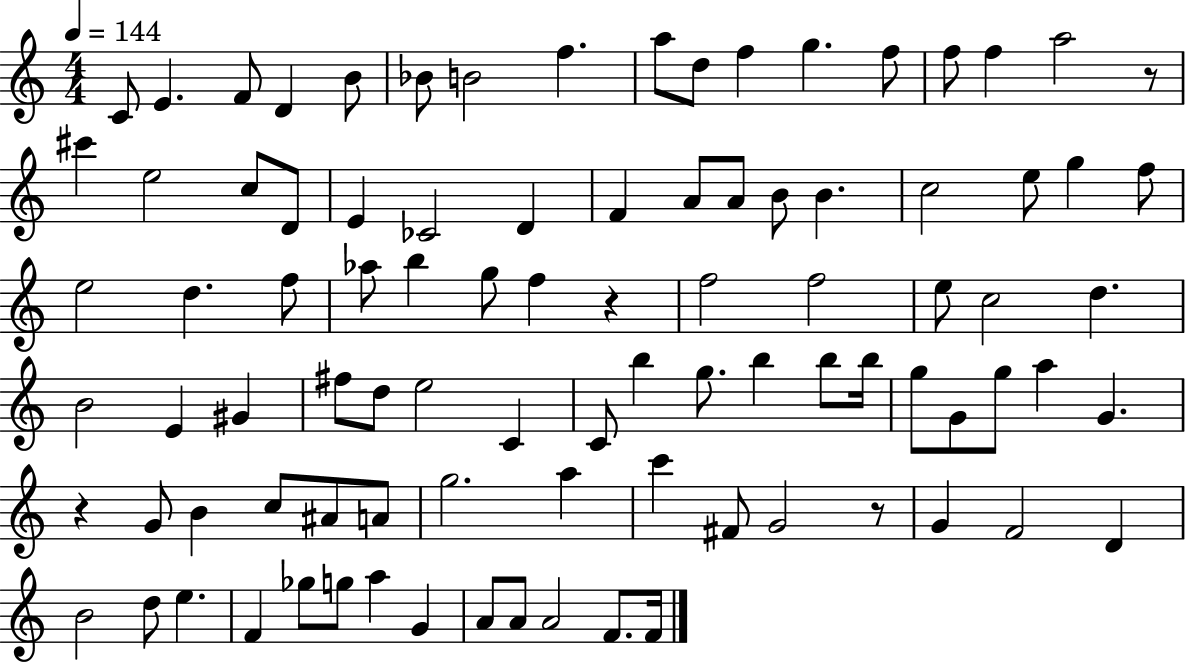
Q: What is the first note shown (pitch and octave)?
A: C4